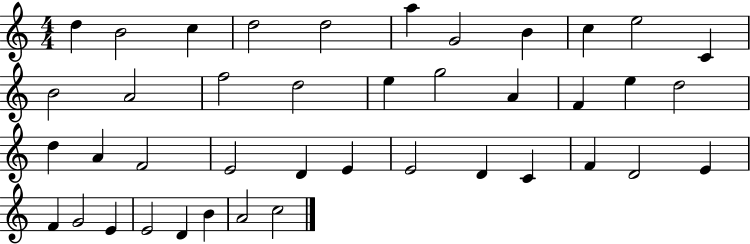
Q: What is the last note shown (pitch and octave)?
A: C5